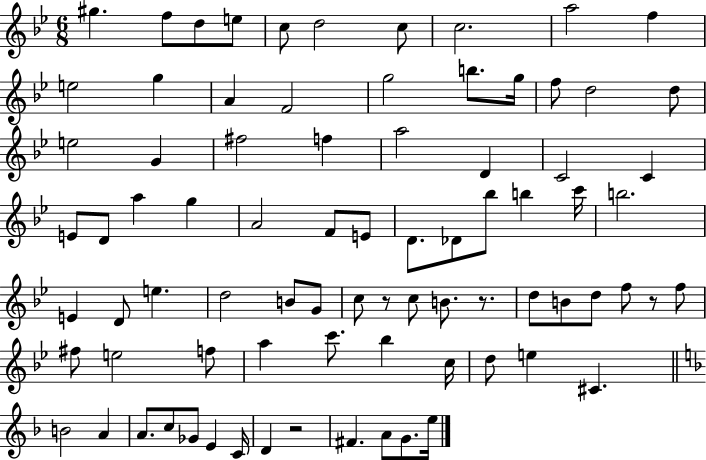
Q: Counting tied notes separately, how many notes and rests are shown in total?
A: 81